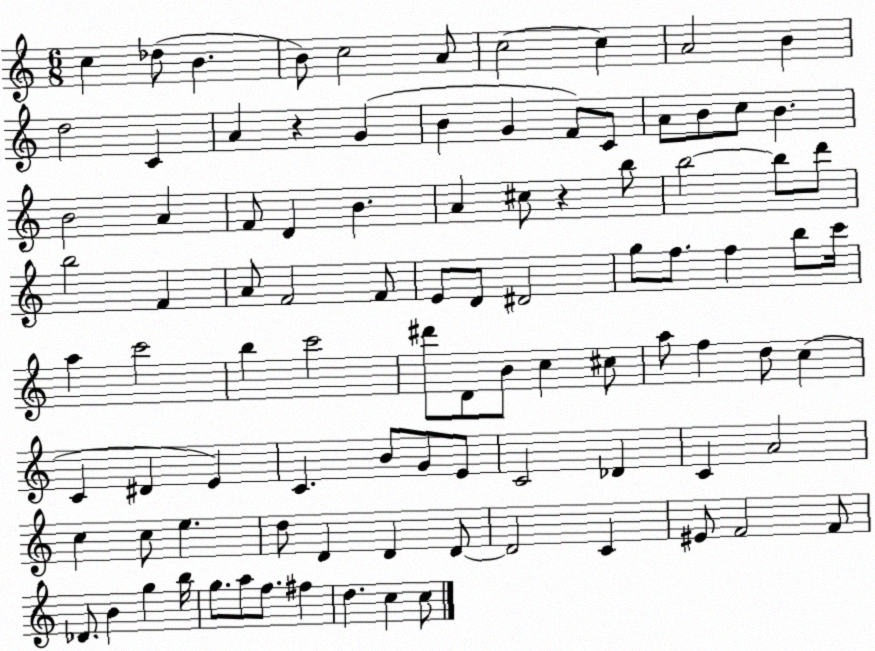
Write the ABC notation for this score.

X:1
T:
M:6/8
L:1/8
K:C
c2 (_d B3 | B) c4 A | c4- c2 | A4 B2 |
d4 C2 | A2 z2 (G2 | B2 G2 F) C | A B c B3 |
B4 A2 | F D2 B3 | A2 ^c z2 b | b4- b d' |
b4 F2 | A F4 F | E D ^D4 | g f3/2 f2 b c'/2 |
a2 c'4 | b2 c'4 | ^d' =D B c2 ^c | a f2 d (c2 |
C2 ^D2 E2) | C3 B G E | C4 _D2 | C2 A4 |
c2 c e3 | d D2 D2 D- | D4 C2 | ^E F4 F |
_D3/2 B2 g2 b/2 | g3/2 a f3/2 ^f2 | d3 c2 c |]